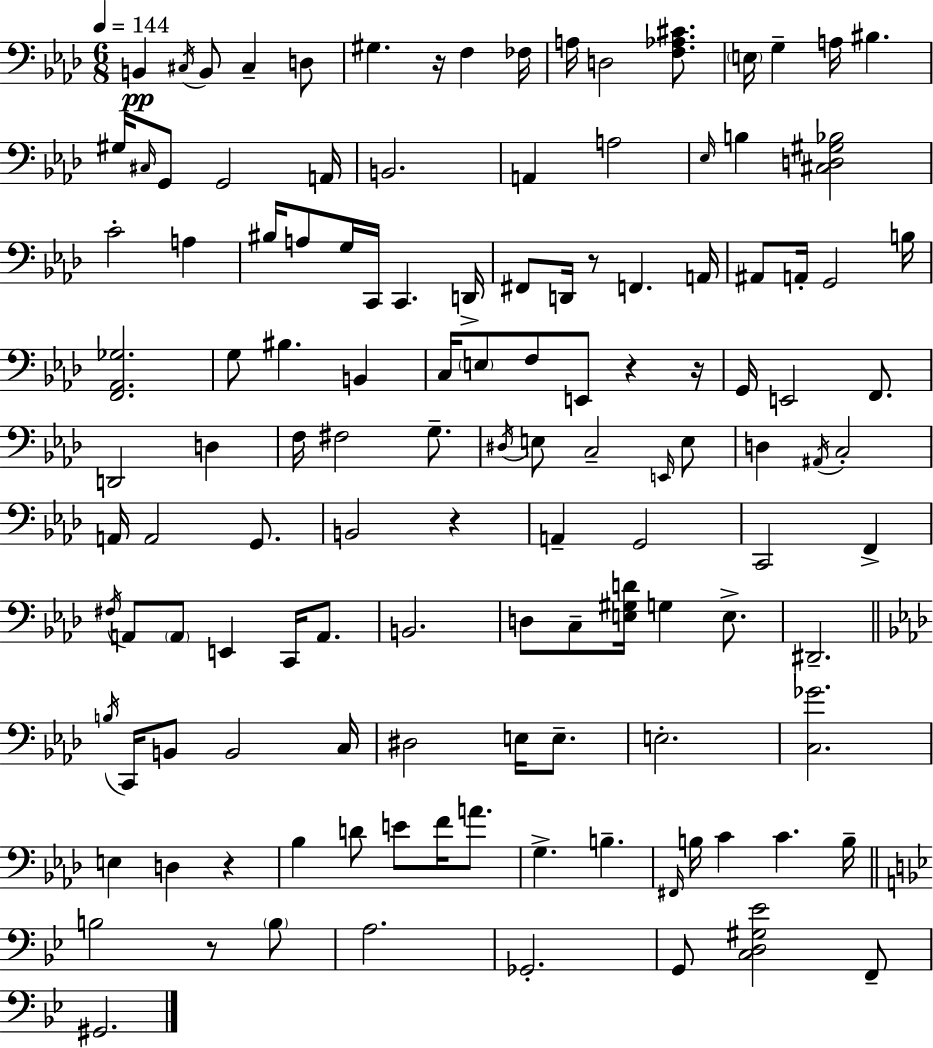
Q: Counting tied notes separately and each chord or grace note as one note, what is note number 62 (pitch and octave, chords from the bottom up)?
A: E2